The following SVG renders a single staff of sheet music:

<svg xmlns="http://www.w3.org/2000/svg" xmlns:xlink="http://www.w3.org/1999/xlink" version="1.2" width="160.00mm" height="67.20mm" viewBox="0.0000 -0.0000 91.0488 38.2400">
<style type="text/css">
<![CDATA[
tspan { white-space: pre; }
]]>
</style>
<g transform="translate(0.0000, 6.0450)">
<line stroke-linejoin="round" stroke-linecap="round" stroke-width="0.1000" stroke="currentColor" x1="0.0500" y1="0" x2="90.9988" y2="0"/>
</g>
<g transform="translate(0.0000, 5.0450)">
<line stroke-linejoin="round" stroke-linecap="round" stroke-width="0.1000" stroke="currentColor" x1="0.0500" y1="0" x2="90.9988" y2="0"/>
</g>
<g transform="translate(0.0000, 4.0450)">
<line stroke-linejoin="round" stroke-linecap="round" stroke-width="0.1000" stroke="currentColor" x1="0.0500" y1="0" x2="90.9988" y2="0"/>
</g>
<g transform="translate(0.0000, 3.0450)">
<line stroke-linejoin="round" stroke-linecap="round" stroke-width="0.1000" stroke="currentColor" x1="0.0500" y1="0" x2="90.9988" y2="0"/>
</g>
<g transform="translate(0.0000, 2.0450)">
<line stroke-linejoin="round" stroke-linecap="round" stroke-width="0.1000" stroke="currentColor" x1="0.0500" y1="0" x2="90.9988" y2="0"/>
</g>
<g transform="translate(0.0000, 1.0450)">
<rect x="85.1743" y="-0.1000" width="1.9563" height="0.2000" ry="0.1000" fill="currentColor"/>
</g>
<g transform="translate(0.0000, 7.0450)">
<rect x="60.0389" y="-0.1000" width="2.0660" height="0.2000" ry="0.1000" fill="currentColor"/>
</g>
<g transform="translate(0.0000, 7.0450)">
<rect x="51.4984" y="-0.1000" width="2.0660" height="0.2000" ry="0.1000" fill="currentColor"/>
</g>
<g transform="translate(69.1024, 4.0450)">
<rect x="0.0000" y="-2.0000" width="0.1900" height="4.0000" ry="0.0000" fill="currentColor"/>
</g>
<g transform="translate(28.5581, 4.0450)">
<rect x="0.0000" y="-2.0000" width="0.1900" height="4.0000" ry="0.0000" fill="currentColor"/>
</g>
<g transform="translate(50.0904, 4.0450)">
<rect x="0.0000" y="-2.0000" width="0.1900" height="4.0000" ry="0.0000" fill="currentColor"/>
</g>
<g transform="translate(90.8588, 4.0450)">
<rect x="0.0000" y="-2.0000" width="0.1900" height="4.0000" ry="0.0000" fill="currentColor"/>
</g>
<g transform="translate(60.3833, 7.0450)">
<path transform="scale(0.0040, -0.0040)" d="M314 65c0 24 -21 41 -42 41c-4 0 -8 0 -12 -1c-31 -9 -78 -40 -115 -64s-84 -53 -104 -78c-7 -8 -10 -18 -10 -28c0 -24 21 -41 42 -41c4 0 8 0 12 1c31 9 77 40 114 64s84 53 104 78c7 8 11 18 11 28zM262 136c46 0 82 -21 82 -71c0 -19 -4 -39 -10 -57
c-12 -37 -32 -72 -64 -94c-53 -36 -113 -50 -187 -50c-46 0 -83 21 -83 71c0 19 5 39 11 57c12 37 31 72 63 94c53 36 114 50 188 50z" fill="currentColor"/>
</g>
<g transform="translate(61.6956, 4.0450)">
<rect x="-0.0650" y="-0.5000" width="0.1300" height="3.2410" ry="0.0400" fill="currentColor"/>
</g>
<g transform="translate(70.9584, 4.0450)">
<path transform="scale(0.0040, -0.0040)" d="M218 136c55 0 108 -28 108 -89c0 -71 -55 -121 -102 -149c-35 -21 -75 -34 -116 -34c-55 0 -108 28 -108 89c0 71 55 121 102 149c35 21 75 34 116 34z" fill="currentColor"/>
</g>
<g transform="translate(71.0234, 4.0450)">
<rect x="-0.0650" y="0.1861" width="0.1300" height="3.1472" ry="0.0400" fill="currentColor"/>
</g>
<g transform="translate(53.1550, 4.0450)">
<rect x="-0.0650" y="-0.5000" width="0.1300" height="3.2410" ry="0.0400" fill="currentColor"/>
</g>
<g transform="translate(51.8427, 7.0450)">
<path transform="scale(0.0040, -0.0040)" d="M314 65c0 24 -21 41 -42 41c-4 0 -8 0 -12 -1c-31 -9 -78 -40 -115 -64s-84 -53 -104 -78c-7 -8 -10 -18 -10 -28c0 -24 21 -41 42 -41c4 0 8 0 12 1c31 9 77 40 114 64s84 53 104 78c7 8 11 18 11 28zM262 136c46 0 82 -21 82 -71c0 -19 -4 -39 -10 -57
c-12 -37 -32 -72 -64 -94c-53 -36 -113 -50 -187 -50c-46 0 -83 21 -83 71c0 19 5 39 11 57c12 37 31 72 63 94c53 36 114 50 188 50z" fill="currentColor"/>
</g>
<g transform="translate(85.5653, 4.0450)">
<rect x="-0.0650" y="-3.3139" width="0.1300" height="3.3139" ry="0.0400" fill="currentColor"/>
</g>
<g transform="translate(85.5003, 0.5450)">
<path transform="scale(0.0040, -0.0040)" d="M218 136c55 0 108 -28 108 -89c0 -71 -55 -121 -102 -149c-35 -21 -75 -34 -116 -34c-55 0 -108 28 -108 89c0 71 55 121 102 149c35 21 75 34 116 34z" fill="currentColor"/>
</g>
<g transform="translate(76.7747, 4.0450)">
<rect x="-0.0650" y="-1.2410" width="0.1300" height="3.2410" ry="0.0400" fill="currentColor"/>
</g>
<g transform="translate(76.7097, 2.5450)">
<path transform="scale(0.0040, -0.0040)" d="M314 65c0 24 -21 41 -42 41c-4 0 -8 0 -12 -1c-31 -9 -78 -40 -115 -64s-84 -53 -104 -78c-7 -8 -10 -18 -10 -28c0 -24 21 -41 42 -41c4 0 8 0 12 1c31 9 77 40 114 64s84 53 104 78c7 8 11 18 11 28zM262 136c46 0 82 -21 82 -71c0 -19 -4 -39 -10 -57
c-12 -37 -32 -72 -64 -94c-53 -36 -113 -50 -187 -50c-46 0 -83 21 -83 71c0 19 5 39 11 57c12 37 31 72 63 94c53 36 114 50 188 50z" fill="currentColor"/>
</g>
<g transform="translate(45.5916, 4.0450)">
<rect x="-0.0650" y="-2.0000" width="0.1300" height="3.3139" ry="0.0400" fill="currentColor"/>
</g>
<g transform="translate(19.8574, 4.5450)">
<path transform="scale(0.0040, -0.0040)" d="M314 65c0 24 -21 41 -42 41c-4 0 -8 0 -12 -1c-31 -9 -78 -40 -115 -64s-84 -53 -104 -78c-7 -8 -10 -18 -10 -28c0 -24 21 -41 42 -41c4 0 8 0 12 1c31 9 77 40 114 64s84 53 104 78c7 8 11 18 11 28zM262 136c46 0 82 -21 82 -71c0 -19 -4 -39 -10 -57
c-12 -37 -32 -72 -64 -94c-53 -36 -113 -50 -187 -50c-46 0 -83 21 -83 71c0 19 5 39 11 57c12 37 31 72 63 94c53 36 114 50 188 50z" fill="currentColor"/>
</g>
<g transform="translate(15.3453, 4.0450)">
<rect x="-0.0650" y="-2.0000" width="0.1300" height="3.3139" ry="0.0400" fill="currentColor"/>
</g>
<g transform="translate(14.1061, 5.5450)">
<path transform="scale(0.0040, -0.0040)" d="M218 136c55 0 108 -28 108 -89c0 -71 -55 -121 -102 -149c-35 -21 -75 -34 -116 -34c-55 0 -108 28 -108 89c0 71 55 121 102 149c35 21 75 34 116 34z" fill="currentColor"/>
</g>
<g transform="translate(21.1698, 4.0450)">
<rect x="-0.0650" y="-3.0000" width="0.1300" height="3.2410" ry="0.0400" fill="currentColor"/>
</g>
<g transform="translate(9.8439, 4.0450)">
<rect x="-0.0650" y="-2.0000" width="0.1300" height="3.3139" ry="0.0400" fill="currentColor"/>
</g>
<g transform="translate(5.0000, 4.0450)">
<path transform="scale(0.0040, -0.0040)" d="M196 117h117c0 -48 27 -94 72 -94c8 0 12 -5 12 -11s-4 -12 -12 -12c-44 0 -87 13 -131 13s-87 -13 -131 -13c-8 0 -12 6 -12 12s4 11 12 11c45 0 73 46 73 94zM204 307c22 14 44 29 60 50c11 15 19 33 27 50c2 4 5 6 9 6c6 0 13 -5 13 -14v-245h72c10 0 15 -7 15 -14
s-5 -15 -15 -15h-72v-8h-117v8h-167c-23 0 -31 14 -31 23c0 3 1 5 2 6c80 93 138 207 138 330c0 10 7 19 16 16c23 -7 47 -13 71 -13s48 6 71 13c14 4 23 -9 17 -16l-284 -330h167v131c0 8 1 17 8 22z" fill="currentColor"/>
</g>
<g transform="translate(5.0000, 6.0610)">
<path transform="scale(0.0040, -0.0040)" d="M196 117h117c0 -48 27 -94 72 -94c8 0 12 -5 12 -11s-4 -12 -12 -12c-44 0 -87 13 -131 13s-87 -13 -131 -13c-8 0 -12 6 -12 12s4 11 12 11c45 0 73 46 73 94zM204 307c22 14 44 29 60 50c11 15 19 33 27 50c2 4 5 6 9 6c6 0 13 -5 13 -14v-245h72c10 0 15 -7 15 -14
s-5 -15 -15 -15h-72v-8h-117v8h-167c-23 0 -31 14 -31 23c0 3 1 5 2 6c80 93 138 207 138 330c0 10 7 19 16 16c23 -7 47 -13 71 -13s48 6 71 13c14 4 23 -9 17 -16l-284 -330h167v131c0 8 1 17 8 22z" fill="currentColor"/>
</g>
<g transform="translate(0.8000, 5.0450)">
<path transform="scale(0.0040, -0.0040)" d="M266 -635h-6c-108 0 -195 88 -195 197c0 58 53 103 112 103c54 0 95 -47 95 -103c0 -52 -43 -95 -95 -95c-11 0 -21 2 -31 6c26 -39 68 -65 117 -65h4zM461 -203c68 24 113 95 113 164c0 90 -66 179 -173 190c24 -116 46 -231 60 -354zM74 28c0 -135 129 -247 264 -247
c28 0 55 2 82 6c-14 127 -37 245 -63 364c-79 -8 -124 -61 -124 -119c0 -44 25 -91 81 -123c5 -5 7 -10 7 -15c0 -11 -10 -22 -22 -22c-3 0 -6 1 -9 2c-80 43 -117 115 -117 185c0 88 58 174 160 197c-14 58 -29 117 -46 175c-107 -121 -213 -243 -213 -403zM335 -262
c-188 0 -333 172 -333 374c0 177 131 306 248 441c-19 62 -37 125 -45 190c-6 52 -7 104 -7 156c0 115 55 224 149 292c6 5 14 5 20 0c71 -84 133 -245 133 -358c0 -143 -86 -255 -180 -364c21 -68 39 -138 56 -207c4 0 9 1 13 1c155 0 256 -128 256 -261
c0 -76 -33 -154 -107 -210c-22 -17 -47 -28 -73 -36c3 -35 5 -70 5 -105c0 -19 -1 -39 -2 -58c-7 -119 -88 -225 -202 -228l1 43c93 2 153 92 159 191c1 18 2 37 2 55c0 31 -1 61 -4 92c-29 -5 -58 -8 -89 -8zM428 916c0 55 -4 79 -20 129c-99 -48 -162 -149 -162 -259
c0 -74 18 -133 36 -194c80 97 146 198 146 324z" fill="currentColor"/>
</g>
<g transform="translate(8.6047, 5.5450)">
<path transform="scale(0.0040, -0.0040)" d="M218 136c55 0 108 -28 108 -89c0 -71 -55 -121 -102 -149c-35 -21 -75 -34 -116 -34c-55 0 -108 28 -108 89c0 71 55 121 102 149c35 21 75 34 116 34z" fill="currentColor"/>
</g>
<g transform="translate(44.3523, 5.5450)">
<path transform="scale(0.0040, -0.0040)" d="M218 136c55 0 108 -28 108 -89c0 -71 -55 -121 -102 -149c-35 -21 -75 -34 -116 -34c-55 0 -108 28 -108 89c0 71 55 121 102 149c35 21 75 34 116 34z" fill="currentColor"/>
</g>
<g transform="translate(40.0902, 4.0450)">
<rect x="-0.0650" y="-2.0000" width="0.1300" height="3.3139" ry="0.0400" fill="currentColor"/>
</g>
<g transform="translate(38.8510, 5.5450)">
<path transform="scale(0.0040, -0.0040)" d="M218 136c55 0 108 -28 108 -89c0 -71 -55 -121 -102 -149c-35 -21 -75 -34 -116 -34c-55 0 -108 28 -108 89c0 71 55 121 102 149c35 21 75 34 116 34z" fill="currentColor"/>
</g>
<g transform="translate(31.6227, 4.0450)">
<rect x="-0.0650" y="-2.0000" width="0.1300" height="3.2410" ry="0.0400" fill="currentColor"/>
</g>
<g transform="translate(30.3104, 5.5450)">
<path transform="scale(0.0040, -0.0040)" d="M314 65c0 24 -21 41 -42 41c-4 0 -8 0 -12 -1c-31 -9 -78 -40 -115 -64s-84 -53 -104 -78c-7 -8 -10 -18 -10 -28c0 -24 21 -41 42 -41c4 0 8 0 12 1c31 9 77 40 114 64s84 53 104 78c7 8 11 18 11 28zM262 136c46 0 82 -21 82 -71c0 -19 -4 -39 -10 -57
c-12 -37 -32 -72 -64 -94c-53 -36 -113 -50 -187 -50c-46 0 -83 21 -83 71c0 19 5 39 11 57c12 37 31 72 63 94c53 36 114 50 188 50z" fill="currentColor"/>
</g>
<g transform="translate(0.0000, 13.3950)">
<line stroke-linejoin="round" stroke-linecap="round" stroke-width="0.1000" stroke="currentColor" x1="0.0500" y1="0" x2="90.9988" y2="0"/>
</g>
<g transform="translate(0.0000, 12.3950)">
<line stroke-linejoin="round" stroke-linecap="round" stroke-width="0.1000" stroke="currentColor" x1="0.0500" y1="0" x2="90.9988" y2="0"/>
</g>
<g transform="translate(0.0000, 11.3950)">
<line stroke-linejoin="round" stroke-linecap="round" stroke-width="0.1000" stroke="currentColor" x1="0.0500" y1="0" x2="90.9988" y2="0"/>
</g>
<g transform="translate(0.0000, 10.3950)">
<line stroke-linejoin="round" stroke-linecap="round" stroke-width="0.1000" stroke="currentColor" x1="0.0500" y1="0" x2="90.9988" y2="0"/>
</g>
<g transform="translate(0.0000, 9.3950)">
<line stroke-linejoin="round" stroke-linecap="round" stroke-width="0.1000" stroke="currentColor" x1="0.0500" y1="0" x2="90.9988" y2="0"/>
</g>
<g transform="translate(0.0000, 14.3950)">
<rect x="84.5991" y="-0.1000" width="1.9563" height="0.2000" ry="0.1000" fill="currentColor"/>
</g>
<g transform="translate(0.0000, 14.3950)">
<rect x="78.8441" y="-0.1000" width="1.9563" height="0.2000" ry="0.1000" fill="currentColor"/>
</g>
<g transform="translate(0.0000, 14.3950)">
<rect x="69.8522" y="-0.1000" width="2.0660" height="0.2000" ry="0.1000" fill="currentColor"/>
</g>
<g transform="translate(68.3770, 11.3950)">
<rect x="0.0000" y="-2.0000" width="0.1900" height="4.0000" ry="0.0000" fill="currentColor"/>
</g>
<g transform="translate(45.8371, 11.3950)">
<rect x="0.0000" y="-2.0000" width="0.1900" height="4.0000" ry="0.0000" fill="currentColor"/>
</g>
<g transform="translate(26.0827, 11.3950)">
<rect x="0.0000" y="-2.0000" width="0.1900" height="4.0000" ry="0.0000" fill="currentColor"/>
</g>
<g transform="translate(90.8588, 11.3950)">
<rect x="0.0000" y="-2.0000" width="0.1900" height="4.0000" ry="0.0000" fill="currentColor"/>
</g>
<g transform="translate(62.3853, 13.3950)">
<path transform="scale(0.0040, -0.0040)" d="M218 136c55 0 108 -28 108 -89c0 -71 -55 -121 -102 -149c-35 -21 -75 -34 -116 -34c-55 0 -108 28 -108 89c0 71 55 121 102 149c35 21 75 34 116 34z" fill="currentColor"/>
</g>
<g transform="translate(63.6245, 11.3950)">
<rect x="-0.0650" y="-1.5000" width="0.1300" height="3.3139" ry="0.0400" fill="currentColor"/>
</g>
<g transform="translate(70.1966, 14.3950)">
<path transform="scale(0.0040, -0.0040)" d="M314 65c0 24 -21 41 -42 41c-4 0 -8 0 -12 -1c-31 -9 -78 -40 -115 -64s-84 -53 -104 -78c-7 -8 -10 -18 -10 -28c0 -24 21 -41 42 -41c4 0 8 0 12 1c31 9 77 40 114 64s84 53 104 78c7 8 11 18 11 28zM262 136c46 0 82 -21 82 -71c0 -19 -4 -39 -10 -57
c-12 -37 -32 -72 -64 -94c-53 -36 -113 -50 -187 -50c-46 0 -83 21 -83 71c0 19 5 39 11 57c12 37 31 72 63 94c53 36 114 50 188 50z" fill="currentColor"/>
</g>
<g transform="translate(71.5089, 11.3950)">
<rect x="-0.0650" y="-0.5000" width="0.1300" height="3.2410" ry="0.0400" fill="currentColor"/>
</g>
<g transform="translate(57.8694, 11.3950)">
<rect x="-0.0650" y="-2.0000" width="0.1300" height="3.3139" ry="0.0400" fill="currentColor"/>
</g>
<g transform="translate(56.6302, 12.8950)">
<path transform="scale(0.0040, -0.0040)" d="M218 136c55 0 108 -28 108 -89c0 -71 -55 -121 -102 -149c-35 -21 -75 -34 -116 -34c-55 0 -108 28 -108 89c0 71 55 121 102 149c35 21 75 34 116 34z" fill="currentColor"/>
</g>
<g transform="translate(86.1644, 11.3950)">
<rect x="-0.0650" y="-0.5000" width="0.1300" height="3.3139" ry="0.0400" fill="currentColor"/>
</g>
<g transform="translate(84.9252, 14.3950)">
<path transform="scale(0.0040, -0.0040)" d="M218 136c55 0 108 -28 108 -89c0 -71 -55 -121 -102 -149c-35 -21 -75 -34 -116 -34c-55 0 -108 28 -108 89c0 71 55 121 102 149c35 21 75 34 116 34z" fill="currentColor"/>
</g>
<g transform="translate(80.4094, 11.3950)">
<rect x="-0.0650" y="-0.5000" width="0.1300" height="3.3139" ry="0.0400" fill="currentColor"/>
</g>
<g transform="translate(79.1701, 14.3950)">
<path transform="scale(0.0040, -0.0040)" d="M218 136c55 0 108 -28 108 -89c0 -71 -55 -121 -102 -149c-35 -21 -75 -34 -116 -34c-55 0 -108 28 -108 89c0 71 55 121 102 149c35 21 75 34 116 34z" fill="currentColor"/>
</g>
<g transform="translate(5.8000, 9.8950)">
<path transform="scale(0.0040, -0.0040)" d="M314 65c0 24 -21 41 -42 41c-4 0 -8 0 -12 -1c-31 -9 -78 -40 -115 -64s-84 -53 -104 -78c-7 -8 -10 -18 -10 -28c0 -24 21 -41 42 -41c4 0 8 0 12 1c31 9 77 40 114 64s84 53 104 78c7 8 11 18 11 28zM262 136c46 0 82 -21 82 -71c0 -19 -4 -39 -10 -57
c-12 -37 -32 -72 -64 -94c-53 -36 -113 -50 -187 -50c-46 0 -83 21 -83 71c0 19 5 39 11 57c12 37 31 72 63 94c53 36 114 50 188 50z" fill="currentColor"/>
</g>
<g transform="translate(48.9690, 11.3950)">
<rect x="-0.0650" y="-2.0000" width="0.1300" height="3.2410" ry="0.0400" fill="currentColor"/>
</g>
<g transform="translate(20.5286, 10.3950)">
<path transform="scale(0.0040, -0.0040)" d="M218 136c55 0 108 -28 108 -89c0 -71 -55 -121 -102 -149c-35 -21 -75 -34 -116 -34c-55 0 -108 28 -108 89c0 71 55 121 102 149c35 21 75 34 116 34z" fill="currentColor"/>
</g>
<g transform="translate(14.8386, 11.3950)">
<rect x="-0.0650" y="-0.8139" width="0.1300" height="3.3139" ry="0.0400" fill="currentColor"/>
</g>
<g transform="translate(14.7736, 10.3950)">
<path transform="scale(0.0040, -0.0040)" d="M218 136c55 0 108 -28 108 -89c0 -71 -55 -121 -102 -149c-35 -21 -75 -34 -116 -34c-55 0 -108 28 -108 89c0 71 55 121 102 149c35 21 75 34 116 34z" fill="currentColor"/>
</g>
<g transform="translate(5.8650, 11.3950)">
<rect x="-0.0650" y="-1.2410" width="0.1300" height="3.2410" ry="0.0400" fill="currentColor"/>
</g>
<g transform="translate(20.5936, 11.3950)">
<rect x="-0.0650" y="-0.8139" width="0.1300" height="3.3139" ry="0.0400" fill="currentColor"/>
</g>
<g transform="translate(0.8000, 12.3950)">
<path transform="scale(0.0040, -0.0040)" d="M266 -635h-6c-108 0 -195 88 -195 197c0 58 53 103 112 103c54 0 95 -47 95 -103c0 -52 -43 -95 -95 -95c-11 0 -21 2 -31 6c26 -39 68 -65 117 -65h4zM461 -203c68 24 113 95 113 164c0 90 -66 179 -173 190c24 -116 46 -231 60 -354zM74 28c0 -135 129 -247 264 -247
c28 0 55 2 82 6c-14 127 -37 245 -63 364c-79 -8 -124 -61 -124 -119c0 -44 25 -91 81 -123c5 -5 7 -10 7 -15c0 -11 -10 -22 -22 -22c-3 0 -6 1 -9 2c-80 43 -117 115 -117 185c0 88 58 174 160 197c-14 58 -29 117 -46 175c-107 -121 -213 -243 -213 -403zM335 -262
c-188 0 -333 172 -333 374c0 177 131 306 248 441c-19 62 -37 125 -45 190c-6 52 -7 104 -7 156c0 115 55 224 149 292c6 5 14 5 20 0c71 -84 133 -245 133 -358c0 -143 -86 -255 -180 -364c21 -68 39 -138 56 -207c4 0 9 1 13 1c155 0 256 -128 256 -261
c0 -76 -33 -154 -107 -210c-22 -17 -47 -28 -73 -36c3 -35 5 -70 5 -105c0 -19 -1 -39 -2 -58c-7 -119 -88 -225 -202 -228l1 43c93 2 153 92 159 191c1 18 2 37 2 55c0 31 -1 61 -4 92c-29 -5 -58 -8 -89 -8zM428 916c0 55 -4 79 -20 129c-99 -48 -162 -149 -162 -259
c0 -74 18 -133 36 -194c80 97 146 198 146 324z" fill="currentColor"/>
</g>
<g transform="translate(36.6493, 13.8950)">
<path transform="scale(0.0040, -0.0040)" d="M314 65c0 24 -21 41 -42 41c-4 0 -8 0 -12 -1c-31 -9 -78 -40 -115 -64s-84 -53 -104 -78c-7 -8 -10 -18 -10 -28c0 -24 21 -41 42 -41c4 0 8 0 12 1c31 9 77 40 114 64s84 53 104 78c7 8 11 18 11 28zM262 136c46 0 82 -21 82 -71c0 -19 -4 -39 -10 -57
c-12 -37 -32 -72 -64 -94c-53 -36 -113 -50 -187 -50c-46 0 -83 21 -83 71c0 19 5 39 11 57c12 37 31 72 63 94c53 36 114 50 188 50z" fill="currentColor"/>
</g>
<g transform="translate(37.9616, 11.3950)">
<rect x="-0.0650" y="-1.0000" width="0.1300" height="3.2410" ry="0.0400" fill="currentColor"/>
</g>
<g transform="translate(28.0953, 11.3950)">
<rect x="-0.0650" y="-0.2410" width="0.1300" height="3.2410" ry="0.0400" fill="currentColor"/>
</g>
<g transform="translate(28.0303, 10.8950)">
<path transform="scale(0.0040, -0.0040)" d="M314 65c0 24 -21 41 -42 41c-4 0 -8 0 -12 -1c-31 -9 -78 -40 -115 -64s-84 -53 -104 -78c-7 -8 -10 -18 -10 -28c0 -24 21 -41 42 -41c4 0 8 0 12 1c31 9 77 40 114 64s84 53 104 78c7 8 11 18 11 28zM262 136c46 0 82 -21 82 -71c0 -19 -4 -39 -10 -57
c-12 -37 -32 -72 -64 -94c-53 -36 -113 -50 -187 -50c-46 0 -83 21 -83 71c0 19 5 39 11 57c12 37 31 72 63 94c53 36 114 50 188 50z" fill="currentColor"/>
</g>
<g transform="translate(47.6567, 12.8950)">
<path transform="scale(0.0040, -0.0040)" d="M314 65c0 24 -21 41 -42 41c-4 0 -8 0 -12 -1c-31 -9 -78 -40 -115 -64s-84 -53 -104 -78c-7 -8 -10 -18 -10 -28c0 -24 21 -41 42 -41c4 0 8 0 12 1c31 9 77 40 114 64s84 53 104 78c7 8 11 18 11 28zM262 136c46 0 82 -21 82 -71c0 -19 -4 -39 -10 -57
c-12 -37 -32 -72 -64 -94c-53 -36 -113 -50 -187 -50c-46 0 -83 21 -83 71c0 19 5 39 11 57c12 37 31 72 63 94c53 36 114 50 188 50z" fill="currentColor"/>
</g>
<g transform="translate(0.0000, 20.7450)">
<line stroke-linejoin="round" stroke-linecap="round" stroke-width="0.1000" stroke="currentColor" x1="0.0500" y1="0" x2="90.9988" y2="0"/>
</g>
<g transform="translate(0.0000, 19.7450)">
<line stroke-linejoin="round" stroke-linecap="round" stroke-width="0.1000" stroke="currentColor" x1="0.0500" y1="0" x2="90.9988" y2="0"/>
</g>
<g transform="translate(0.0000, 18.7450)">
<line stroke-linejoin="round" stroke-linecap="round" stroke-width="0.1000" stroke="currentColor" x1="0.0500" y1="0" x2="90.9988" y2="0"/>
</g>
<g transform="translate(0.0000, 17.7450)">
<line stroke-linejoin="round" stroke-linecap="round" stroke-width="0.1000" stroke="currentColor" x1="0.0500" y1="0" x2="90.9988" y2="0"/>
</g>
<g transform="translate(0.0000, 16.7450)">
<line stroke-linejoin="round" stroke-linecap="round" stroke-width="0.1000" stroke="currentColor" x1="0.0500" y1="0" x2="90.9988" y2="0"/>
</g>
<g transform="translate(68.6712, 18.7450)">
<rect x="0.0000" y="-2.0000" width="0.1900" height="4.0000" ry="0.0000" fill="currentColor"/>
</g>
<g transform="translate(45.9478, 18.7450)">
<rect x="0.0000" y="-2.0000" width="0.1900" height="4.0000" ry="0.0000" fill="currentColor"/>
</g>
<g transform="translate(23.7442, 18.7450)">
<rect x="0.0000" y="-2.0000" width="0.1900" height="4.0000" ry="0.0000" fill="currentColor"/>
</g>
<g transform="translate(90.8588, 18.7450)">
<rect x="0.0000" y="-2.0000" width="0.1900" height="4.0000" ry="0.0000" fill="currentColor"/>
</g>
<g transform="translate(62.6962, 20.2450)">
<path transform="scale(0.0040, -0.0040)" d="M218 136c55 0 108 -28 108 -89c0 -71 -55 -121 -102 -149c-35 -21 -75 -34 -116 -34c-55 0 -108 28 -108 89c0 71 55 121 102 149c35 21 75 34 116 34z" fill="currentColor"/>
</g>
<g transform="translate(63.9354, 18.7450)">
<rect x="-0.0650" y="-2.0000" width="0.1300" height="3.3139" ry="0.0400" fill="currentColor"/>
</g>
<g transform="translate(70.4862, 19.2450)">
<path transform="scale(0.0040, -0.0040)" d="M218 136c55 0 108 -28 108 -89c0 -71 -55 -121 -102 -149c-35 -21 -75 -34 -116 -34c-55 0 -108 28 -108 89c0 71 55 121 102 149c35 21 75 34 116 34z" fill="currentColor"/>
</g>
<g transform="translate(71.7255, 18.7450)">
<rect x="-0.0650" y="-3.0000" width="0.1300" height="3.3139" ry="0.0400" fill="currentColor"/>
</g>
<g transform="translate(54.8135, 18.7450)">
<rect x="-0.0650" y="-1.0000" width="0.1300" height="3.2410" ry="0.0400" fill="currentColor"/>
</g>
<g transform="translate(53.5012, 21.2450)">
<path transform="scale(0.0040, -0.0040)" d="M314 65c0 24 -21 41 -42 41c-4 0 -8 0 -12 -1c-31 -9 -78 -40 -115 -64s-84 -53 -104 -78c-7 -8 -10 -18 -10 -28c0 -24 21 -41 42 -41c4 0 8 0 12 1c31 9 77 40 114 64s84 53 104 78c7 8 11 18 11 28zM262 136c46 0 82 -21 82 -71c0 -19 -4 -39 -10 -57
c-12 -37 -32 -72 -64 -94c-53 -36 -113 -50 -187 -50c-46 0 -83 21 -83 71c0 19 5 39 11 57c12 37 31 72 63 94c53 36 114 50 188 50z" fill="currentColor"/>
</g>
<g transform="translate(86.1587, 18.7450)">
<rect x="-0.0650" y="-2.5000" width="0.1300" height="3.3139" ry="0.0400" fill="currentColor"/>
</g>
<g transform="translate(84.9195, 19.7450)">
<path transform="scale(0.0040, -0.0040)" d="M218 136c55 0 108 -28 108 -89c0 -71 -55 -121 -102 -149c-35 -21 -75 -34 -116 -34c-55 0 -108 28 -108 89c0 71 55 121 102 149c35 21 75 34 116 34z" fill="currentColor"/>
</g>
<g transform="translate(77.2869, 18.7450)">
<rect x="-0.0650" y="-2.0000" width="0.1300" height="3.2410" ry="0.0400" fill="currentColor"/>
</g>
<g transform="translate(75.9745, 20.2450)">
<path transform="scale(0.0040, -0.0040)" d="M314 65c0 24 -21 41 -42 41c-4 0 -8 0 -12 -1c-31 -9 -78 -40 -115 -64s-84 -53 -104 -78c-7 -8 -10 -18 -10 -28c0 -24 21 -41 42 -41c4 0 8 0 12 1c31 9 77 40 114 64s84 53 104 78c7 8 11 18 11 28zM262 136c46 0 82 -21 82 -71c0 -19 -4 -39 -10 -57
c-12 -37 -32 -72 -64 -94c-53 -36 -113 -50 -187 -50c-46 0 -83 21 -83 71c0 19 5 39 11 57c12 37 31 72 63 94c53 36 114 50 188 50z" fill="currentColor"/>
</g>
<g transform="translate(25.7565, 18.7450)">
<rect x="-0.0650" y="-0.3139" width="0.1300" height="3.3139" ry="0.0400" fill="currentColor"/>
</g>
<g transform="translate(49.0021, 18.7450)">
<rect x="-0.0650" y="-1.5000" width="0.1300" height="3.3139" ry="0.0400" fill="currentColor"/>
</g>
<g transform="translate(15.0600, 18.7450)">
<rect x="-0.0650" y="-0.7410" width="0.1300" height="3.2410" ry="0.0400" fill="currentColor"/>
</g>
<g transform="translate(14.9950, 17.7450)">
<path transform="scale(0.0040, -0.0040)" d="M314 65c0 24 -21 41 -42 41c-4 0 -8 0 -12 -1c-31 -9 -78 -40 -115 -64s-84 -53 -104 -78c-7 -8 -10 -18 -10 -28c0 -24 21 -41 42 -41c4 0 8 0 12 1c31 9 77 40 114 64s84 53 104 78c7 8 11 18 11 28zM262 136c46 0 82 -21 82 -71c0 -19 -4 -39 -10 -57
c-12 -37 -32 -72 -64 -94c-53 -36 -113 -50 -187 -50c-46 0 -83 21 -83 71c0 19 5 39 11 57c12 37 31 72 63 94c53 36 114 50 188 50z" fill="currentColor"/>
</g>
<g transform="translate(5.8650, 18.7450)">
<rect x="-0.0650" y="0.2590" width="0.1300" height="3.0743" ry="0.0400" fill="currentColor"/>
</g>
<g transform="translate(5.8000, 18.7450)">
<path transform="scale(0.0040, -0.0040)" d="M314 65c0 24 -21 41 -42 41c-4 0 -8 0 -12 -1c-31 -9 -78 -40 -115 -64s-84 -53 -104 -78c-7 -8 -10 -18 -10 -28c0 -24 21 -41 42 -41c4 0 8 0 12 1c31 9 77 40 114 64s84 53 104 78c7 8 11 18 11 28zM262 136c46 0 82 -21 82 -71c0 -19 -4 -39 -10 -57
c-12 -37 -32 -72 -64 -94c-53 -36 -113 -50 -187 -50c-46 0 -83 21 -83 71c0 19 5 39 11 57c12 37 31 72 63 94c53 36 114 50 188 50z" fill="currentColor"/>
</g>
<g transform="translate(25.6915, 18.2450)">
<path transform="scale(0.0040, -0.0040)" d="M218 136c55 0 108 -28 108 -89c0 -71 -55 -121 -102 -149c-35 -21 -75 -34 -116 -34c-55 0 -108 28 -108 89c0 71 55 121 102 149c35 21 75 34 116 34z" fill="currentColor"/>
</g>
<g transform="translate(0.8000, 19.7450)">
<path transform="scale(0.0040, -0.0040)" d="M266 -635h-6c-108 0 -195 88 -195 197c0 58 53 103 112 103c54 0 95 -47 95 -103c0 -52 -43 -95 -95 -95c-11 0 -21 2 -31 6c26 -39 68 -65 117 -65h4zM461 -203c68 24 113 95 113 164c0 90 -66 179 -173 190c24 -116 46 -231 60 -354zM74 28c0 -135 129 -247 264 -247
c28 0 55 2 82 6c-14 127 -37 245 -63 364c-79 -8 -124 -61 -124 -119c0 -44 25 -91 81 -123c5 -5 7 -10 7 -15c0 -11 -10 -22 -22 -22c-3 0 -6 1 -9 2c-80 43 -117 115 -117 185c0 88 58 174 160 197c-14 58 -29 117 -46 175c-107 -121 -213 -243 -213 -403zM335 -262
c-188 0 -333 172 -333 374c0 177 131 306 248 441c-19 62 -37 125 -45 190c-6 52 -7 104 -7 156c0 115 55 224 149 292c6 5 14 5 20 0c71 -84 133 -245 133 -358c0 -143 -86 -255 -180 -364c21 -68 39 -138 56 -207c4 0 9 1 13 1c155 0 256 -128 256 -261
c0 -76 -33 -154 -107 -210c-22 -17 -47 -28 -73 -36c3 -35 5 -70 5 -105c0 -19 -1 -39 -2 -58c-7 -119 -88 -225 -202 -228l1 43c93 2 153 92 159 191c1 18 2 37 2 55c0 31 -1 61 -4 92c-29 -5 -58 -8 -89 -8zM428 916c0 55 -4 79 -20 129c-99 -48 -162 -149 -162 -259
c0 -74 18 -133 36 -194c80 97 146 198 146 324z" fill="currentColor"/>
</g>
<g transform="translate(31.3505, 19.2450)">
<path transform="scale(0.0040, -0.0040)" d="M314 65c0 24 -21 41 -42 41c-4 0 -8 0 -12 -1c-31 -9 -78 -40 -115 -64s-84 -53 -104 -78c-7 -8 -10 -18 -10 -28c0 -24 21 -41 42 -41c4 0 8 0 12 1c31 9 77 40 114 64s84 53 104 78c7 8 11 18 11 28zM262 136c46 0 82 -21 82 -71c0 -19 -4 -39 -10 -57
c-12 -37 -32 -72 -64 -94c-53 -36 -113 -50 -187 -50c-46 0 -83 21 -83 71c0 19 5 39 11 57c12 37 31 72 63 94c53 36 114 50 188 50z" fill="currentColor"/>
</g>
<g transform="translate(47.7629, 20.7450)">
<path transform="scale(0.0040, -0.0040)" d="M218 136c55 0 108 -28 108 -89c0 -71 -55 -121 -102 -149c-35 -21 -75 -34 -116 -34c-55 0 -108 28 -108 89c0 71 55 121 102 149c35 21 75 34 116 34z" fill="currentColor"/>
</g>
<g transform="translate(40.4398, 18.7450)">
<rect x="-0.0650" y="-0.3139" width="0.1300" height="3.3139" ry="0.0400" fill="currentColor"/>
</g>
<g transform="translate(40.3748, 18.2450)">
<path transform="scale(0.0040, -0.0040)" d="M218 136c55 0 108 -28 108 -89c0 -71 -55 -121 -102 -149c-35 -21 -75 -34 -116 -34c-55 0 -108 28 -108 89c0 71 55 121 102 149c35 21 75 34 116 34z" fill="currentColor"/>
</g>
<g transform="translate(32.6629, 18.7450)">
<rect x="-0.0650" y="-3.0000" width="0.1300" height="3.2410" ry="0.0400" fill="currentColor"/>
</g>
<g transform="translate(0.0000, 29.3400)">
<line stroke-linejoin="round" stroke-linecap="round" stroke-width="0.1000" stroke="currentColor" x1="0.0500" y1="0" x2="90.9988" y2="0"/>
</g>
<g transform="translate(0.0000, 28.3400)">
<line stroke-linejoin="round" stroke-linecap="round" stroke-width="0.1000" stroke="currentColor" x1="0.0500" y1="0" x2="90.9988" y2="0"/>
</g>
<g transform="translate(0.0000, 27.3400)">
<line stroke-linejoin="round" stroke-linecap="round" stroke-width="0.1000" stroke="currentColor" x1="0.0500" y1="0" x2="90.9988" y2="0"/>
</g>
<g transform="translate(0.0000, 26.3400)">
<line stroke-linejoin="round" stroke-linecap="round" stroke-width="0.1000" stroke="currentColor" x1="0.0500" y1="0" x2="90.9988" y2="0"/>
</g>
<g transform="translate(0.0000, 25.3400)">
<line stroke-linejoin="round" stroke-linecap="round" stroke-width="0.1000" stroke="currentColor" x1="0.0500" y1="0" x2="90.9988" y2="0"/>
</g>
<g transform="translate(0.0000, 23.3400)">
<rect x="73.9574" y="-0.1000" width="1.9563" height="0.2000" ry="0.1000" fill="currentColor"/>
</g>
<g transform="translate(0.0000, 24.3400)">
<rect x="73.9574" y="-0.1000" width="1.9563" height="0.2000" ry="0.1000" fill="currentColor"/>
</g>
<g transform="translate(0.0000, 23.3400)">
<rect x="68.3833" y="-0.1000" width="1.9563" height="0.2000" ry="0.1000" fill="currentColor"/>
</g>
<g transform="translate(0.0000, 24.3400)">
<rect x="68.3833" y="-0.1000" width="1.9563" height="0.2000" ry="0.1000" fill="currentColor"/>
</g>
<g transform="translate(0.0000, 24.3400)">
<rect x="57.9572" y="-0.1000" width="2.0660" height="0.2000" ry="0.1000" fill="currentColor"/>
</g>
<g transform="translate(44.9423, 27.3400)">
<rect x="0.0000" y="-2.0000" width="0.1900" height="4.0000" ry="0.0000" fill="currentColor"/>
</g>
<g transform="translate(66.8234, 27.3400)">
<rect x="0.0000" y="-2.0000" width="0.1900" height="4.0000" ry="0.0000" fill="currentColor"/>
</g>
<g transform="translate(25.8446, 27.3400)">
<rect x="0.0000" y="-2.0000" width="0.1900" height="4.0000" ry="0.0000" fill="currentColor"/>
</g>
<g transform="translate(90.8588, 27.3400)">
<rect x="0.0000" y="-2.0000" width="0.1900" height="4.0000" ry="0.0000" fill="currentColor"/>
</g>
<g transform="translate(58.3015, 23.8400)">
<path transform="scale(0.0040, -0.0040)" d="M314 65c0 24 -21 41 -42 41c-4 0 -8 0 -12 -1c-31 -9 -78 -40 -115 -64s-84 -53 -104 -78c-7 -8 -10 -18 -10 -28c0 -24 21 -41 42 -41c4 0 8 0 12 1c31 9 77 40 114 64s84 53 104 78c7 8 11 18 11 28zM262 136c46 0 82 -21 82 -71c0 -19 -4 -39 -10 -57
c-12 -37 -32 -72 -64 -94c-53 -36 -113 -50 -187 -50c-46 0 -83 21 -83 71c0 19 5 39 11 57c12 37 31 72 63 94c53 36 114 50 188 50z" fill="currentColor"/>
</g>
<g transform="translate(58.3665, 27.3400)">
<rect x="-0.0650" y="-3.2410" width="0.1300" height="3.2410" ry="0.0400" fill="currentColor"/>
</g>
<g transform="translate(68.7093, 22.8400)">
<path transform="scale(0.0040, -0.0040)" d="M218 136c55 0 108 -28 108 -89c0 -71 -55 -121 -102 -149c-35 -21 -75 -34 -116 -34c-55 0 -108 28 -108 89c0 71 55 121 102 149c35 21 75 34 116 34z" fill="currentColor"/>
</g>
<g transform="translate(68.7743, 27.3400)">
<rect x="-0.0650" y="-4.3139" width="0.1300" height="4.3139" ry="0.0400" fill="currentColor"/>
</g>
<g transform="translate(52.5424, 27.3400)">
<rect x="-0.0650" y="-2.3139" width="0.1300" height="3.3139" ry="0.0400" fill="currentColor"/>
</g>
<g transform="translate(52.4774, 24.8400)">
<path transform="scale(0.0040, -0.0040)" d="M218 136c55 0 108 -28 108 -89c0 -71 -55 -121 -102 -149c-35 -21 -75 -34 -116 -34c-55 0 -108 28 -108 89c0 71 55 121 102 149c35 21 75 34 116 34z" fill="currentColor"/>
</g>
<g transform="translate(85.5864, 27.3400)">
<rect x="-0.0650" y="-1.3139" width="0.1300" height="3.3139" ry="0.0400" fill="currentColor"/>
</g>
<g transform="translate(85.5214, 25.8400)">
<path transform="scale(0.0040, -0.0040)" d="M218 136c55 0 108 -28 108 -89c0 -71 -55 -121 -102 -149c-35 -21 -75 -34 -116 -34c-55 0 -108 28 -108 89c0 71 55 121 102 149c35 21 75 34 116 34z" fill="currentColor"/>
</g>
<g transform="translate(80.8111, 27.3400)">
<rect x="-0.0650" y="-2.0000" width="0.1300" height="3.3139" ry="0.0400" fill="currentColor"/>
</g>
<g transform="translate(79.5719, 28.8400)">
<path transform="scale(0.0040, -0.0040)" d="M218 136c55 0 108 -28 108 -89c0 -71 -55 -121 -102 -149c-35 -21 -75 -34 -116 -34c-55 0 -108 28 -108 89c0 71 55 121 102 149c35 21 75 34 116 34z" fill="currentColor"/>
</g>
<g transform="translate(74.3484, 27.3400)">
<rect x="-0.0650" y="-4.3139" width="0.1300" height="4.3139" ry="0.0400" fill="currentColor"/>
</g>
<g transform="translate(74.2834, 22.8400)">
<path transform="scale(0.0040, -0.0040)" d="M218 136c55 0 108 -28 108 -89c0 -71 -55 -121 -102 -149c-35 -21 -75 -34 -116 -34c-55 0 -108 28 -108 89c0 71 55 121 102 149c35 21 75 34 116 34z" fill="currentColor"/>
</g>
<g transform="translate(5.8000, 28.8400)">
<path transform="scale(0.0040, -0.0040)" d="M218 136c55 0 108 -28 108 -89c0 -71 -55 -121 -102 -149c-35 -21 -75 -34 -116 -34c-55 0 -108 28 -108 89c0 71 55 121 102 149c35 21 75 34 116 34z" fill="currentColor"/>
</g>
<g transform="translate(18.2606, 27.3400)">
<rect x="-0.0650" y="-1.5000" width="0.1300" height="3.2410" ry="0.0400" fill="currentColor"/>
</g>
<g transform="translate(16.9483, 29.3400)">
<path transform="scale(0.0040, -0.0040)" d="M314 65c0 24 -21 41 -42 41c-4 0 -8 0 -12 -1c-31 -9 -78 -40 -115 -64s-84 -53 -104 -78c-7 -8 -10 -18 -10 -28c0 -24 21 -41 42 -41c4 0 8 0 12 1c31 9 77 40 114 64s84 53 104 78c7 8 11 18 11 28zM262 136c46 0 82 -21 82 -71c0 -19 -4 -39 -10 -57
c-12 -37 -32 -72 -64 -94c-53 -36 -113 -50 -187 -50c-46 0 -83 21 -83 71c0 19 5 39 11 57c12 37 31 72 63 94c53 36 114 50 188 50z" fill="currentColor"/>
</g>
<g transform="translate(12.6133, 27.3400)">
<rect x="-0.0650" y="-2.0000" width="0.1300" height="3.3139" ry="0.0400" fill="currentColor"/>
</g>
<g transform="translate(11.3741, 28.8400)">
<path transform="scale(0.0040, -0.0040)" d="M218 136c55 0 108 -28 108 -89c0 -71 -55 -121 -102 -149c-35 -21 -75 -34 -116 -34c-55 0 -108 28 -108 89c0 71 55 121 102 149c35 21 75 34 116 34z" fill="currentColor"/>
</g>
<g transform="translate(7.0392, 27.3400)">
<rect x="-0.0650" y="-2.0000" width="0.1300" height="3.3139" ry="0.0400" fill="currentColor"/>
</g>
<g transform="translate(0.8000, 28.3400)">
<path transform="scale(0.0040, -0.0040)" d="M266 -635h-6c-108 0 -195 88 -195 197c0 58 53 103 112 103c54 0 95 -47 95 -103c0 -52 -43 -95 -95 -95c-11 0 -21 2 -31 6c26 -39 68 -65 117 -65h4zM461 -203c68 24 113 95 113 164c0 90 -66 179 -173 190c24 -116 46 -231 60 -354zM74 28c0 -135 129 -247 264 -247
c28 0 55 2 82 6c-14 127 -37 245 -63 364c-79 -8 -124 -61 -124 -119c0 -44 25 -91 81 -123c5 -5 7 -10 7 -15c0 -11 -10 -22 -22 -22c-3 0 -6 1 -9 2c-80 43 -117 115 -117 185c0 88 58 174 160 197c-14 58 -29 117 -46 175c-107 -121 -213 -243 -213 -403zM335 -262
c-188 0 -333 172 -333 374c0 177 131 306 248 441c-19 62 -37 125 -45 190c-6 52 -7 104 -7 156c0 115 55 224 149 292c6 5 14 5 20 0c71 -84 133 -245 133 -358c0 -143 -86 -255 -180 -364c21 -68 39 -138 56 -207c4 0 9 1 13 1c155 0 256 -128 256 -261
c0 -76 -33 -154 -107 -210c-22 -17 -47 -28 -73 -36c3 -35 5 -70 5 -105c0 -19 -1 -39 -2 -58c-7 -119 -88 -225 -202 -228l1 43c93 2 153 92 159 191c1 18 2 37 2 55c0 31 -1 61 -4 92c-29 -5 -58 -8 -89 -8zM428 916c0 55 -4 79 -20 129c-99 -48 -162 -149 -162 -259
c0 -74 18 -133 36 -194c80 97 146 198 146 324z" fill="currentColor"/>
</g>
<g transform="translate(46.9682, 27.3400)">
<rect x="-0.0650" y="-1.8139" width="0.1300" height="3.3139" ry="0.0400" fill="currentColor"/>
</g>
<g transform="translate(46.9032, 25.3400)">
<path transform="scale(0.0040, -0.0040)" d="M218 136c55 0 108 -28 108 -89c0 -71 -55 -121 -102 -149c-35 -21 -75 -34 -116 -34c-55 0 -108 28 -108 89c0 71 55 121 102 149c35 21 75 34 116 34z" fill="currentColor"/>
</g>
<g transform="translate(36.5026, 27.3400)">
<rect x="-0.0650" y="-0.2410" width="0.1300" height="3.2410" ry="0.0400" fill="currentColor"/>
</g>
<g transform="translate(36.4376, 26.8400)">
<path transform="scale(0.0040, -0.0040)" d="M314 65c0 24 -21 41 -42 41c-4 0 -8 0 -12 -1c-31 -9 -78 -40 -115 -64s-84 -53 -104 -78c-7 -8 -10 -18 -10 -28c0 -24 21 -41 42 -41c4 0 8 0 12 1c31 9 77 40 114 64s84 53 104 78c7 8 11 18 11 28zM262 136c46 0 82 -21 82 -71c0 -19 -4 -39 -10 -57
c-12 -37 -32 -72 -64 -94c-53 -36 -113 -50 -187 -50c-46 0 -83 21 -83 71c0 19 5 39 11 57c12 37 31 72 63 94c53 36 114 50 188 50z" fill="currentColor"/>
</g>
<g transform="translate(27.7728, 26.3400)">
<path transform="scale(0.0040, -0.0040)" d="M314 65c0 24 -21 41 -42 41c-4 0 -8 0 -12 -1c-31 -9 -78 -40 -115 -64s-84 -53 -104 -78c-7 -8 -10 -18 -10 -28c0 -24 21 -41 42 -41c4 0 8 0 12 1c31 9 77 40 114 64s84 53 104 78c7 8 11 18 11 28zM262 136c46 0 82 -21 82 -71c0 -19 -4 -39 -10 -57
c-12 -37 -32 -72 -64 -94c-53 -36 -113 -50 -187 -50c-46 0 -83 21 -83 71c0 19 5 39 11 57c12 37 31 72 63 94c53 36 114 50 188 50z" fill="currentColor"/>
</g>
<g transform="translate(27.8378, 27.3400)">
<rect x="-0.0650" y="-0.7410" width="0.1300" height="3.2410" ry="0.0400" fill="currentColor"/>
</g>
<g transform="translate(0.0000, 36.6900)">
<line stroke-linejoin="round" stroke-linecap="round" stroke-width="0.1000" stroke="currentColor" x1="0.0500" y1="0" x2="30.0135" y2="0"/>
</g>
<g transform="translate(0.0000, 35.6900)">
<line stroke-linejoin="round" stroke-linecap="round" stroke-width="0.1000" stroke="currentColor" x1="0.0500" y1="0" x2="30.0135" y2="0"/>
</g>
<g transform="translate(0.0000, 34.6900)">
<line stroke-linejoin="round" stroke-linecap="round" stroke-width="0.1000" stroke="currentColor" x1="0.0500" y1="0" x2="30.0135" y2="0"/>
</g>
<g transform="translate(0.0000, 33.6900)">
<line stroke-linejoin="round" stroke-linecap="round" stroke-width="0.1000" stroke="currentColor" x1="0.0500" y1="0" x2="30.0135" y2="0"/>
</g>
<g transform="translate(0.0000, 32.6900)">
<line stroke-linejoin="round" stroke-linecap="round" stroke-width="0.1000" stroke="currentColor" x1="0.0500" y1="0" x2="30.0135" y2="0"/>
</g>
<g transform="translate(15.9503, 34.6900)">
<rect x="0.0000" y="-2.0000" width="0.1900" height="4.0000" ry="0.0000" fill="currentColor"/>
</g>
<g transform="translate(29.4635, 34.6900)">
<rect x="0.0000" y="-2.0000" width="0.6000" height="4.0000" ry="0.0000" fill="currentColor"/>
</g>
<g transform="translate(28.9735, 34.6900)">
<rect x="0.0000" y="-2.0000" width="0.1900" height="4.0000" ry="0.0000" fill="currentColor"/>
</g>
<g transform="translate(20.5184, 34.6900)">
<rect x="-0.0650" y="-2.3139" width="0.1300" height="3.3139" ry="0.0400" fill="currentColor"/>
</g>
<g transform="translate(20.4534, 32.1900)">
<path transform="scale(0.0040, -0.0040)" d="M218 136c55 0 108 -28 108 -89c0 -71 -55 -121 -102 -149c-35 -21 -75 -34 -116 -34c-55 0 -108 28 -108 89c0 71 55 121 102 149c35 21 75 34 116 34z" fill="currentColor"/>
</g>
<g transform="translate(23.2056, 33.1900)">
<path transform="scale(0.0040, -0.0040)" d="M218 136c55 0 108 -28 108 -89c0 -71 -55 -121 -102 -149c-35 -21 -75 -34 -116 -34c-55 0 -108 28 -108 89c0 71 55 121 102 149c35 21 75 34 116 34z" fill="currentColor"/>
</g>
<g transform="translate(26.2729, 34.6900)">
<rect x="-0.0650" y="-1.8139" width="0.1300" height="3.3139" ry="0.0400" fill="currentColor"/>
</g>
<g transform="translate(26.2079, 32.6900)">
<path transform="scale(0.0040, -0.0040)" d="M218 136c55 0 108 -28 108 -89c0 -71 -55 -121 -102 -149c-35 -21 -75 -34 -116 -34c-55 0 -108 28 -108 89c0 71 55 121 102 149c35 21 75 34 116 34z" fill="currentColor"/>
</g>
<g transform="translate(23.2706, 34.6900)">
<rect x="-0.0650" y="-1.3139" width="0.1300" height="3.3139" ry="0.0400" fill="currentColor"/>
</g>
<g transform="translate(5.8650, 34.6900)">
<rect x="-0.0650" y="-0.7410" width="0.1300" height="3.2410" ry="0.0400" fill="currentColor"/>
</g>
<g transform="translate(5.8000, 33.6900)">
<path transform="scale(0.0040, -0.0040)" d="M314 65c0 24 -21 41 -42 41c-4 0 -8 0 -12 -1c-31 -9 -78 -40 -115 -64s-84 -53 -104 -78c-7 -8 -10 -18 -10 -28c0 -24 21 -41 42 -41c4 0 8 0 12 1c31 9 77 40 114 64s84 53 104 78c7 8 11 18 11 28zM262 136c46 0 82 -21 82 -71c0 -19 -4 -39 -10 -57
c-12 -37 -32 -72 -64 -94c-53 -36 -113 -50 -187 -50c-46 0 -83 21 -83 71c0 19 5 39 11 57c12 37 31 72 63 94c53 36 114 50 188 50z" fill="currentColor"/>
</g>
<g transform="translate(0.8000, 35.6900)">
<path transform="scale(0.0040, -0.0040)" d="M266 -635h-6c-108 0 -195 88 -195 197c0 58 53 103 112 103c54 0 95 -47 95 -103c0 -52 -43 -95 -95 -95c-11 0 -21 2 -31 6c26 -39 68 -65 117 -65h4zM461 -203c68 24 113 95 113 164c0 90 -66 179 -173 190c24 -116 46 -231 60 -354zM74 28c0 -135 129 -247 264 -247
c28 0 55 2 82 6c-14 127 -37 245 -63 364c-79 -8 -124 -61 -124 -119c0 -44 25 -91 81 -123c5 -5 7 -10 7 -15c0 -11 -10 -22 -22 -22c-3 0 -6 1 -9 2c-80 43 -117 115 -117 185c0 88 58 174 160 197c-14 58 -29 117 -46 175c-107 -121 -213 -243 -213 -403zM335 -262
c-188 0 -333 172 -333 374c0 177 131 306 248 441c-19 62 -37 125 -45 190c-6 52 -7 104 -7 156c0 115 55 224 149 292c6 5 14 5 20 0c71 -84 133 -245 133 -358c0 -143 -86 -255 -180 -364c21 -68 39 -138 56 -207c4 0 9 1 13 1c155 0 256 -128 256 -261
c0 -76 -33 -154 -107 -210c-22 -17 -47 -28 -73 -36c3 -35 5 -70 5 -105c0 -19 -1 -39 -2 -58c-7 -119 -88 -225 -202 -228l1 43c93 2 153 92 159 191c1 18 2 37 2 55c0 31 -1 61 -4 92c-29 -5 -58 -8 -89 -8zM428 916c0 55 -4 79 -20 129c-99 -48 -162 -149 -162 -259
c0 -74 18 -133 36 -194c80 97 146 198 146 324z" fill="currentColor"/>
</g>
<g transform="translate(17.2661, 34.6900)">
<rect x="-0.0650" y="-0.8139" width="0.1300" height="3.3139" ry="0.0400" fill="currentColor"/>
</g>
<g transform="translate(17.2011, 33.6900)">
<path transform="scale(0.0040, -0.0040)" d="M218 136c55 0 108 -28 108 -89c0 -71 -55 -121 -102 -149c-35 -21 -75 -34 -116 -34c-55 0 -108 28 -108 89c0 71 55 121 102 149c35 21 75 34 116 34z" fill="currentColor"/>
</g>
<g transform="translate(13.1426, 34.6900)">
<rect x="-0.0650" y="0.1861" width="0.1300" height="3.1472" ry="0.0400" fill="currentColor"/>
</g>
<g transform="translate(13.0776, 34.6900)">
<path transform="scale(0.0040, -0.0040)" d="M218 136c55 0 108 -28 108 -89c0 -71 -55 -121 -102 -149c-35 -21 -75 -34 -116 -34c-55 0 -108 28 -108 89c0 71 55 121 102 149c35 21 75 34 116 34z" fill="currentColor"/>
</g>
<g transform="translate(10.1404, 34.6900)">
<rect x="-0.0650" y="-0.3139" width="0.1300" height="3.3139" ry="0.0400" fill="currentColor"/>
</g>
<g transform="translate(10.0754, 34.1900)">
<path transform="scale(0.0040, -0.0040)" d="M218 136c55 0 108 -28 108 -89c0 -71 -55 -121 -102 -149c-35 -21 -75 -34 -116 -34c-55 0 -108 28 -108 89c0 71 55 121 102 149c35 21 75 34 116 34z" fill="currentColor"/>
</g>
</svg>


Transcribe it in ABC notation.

X:1
T:
M:4/4
L:1/8
K:C
F2 F2 A4 | F4 F2 F2 | C4 C4 | B2 e4 b2 |
e4 d2 d2 | c4 D4 | F4 F2 E2 | C4 C2 C2 |
B4 d4 | c2 A4 c2 | E2 D4 F2 | A2 F4 G2 |
F2 F2 E4 | d4 c4 | f2 g2 b4 | d'2 d'2 F2 e2 |
d4 c2 B2 | d2 g2 e2 f2 |]